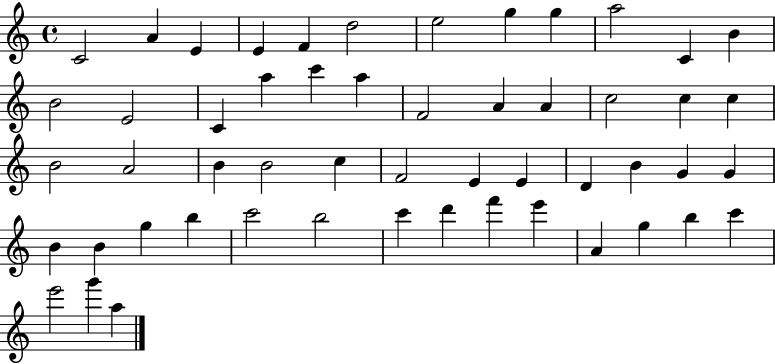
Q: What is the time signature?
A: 4/4